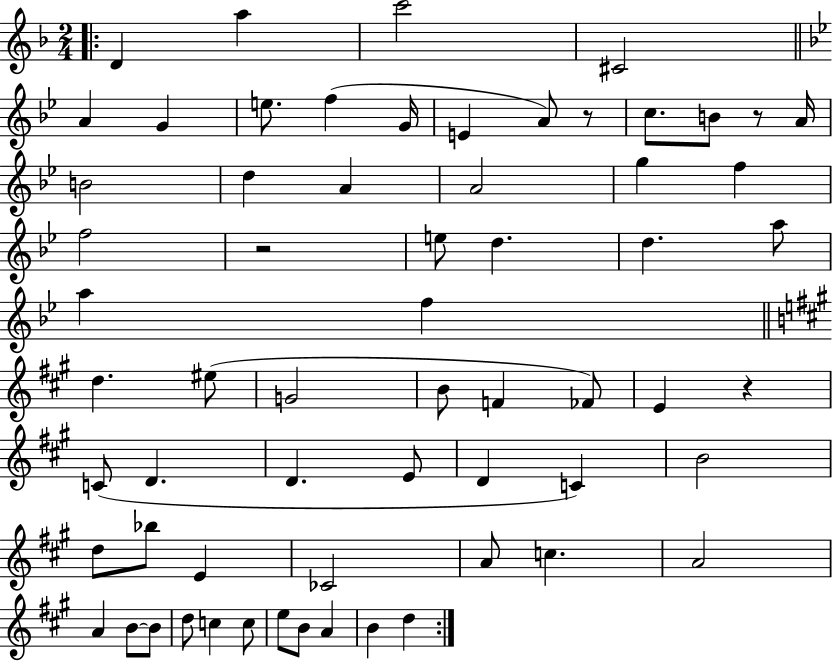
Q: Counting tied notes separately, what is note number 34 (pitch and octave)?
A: E4